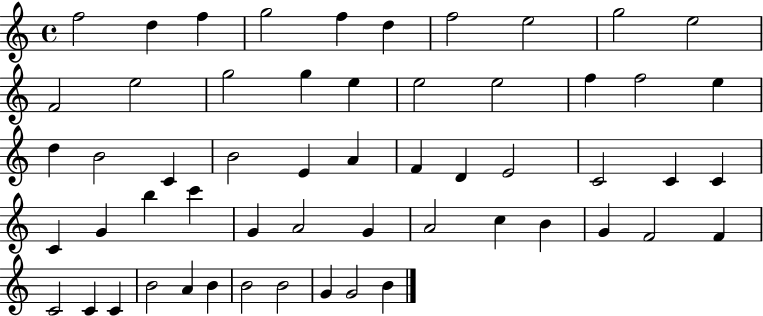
{
  \clef treble
  \time 4/4
  \defaultTimeSignature
  \key c \major
  f''2 d''4 f''4 | g''2 f''4 d''4 | f''2 e''2 | g''2 e''2 | \break f'2 e''2 | g''2 g''4 e''4 | e''2 e''2 | f''4 f''2 e''4 | \break d''4 b'2 c'4 | b'2 e'4 a'4 | f'4 d'4 e'2 | c'2 c'4 c'4 | \break c'4 g'4 b''4 c'''4 | g'4 a'2 g'4 | a'2 c''4 b'4 | g'4 f'2 f'4 | \break c'2 c'4 c'4 | b'2 a'4 b'4 | b'2 b'2 | g'4 g'2 b'4 | \break \bar "|."
}